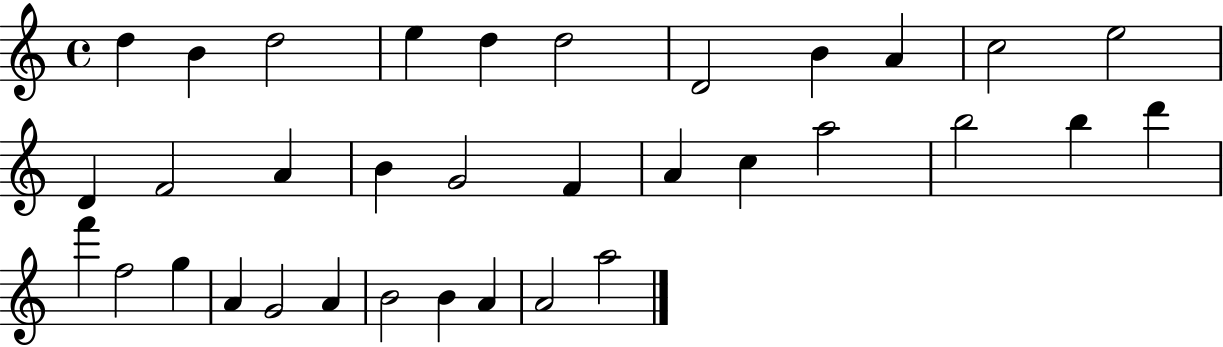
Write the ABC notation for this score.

X:1
T:
M:C
L:1/8
K:C
d2 B2 d4 | e2 d2 d4 | D4 B2 A2 | c4 e4 |
D2 F4 A2 | B2 G4 F2 | A2 c2 a4 | b4 b2 d'2 |
f'2 f4 g2 | A2 G4 A2 | B4 B2 A2 | A4 a4 |]